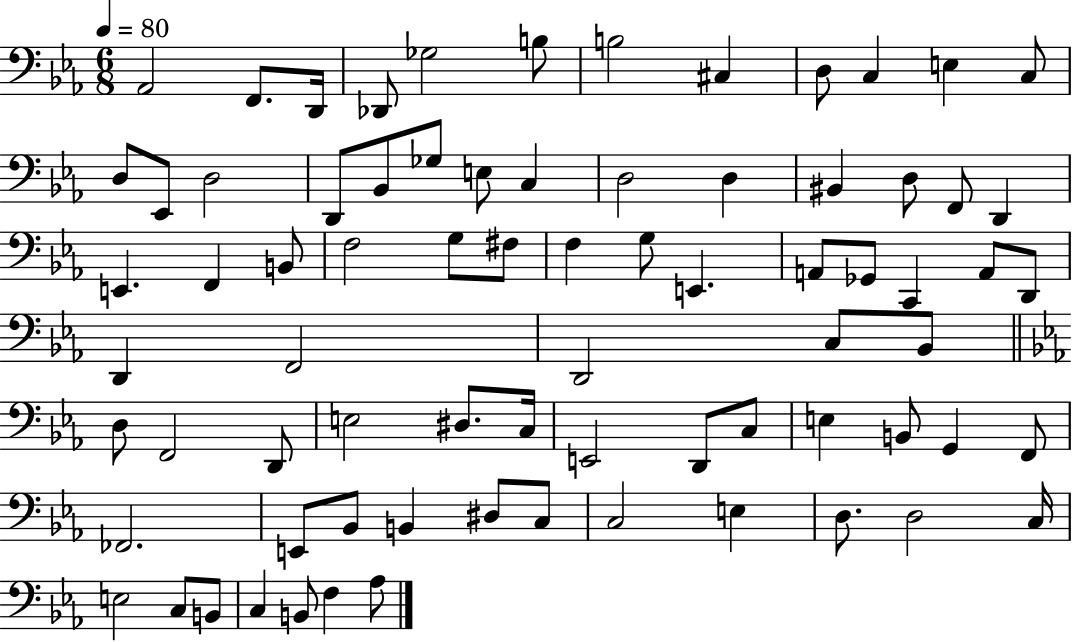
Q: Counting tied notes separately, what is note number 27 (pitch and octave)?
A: E2